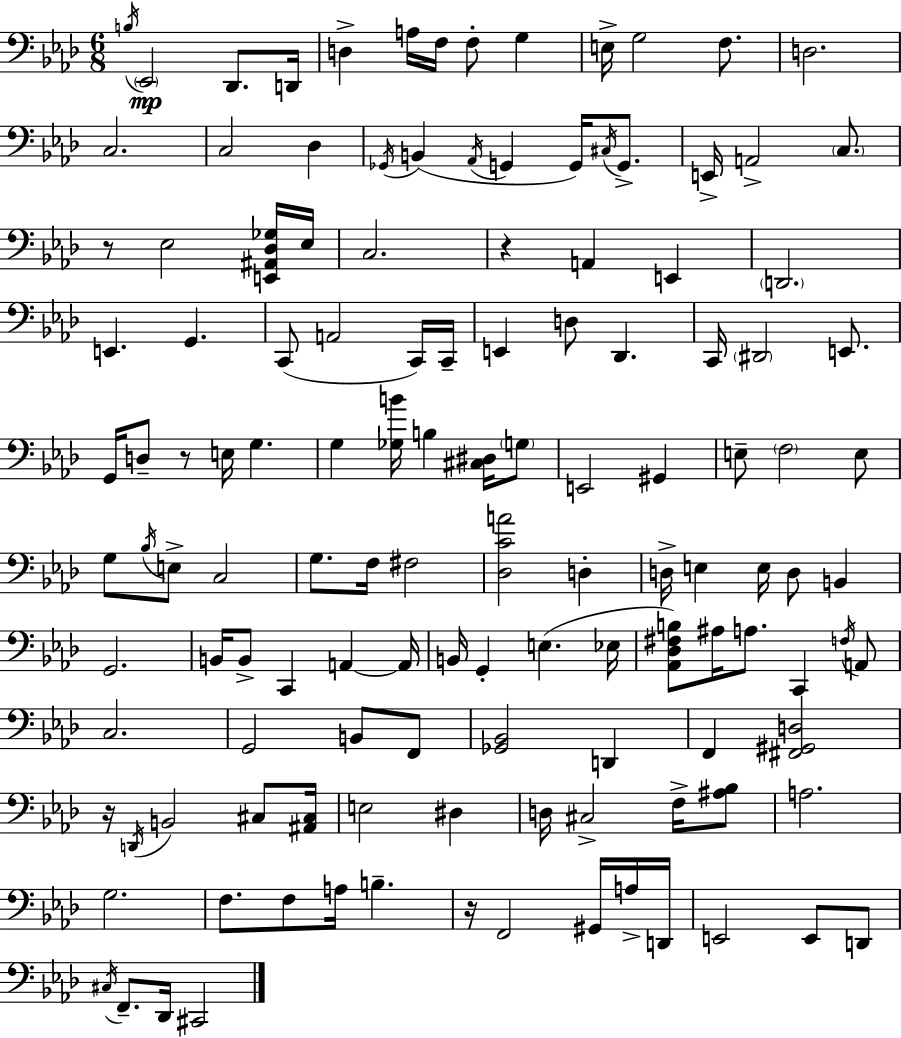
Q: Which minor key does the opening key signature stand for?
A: F minor